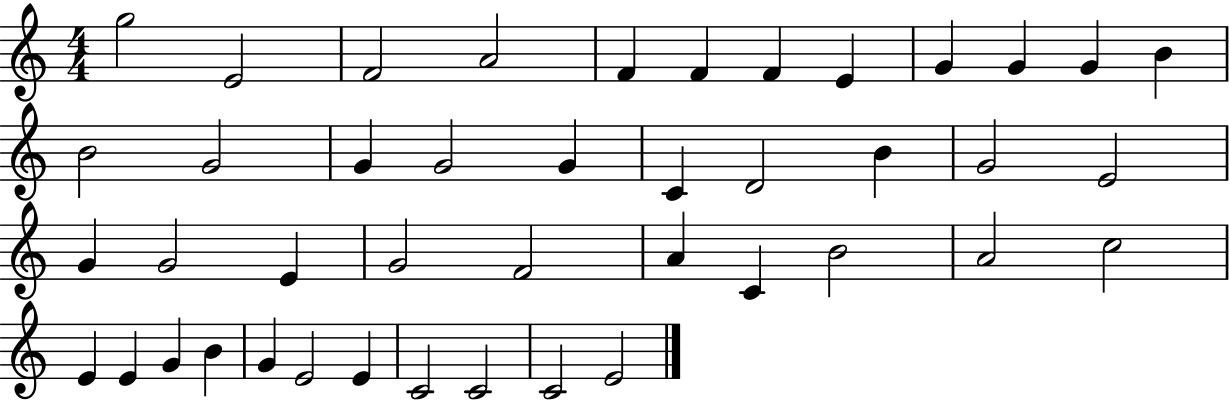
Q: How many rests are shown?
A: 0